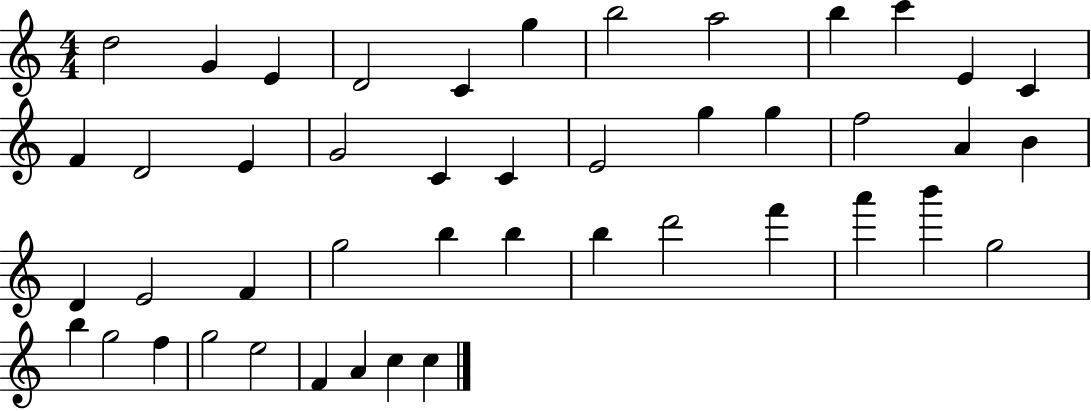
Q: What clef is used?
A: treble